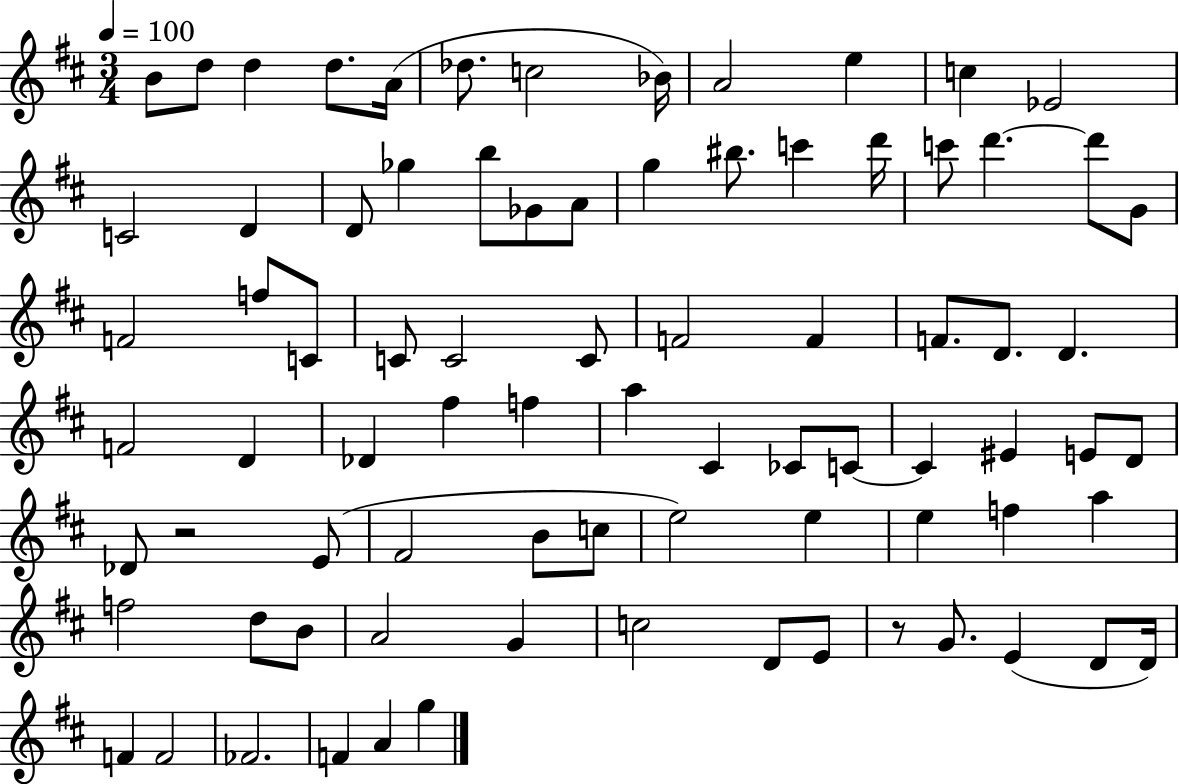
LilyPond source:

{
  \clef treble
  \numericTimeSignature
  \time 3/4
  \key d \major
  \tempo 4 = 100
  b'8 d''8 d''4 d''8. a'16( | des''8. c''2 bes'16) | a'2 e''4 | c''4 ees'2 | \break c'2 d'4 | d'8 ges''4 b''8 ges'8 a'8 | g''4 bis''8. c'''4 d'''16 | c'''8 d'''4.~ d'''8 g'8 | \break f'2 f''8 c'8 | c'8 c'2 c'8 | f'2 f'4 | f'8. d'8. d'4. | \break f'2 d'4 | des'4 fis''4 f''4 | a''4 cis'4 ces'8 c'8~ | c'4 eis'4 e'8 d'8 | \break des'8 r2 e'8( | fis'2 b'8 c''8 | e''2) e''4 | e''4 f''4 a''4 | \break f''2 d''8 b'8 | a'2 g'4 | c''2 d'8 e'8 | r8 g'8. e'4( d'8 d'16) | \break f'4 f'2 | fes'2. | f'4 a'4 g''4 | \bar "|."
}